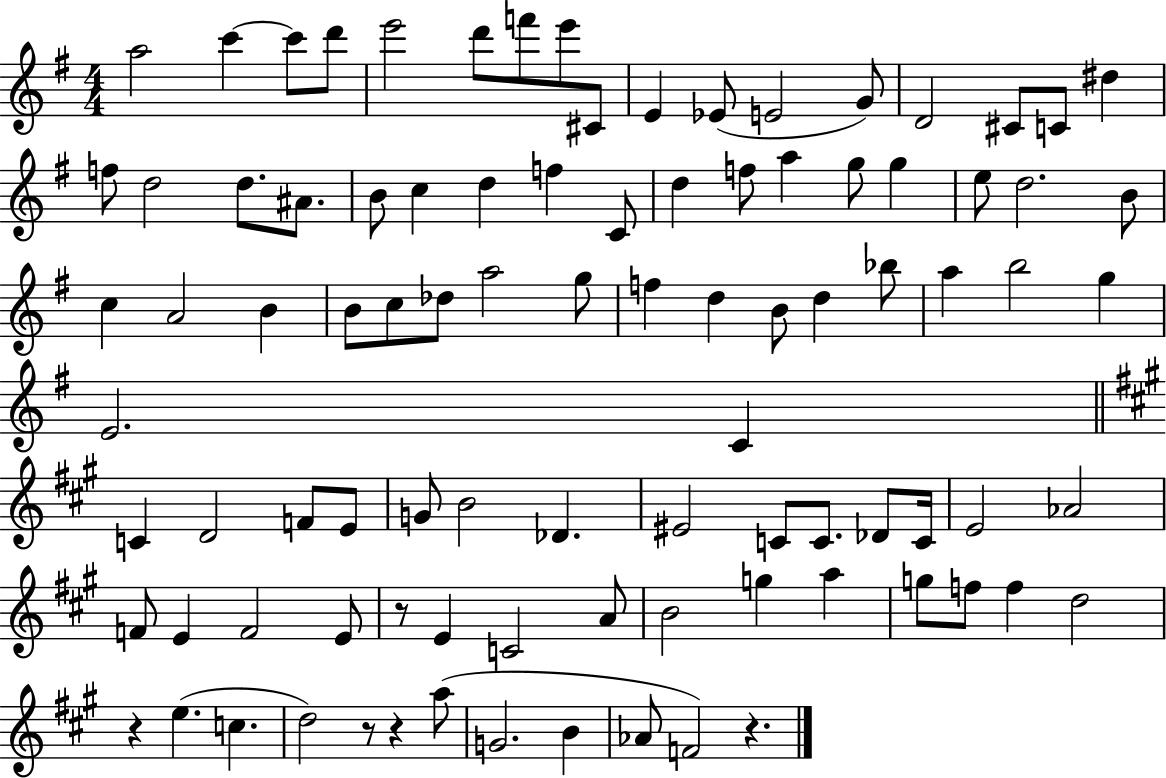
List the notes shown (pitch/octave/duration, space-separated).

A5/h C6/q C6/e D6/e E6/h D6/e F6/e E6/e C#4/e E4/q Eb4/e E4/h G4/e D4/h C#4/e C4/e D#5/q F5/e D5/h D5/e. A#4/e. B4/e C5/q D5/q F5/q C4/e D5/q F5/e A5/q G5/e G5/q E5/e D5/h. B4/e C5/q A4/h B4/q B4/e C5/e Db5/e A5/h G5/e F5/q D5/q B4/e D5/q Bb5/e A5/q B5/h G5/q E4/h. C4/q C4/q D4/h F4/e E4/e G4/e B4/h Db4/q. E#4/h C4/e C4/e. Db4/e C4/s E4/h Ab4/h F4/e E4/q F4/h E4/e R/e E4/q C4/h A4/e B4/h G5/q A5/q G5/e F5/e F5/q D5/h R/q E5/q. C5/q. D5/h R/e R/q A5/e G4/h. B4/q Ab4/e F4/h R/q.